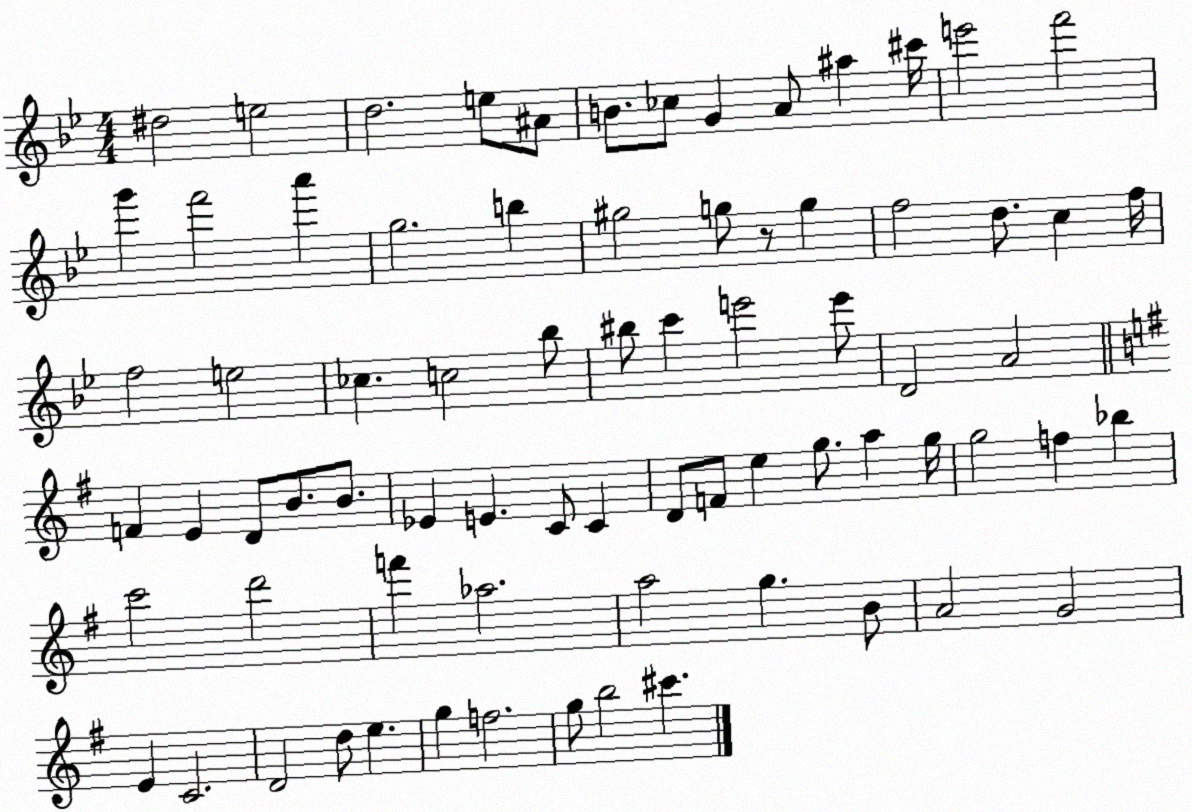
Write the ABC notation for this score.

X:1
T:
M:4/4
L:1/8
K:Bb
^d4 =e4 | d6 =e ^A | =B3/2 _c G2 A ^a2 ^c'/2 | =e'4 f'4 |
g'2 f'4 a'2 | g6 =b2 | ^g4 =g z =g2 | f4 d3/2 c2 f/2 |
f4 =e4 | _c3 =c4 b | ^b c'2 =e'4 =e' | D4 A4 ||
K:G
=F2 E2 D B3/2 B3/2 | _E2 =E3 C C2 | D =F e2 g3/2 a2 g/2 | g4 =f2 _b2 |
c'4 d'4 | =f'2 _a6 | a4 g3 B | A4 G4 |
E2 C6 | D4 d e3 | g2 =f6 | g b4 ^c'3 |]